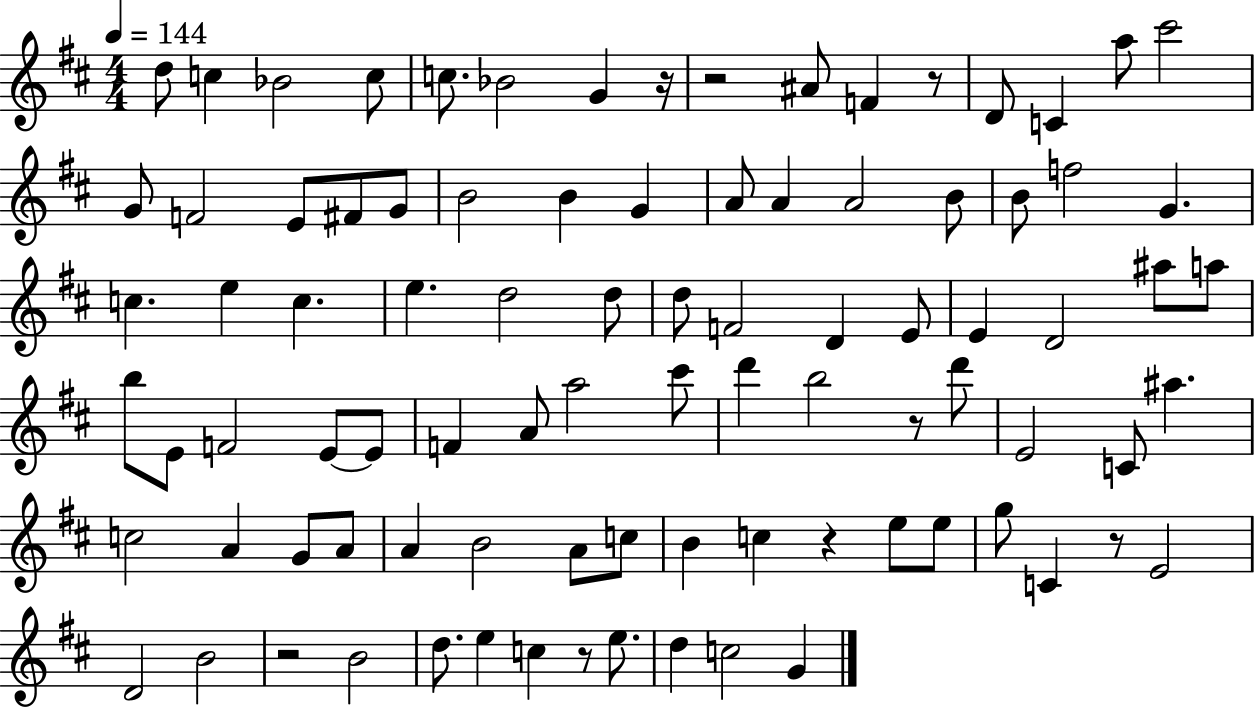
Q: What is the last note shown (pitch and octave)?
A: G4